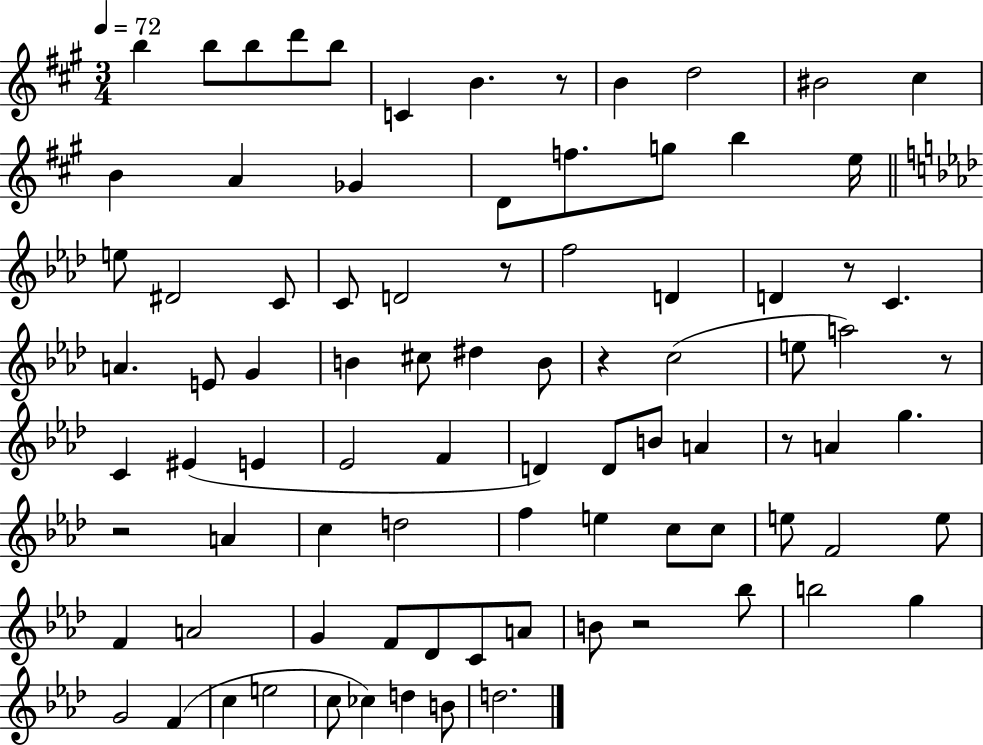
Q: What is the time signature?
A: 3/4